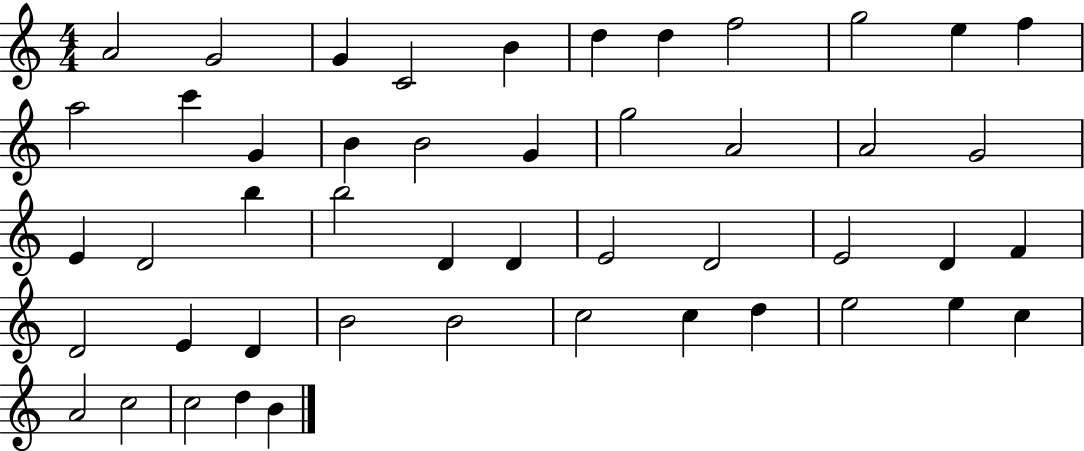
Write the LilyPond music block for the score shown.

{
  \clef treble
  \numericTimeSignature
  \time 4/4
  \key c \major
  a'2 g'2 | g'4 c'2 b'4 | d''4 d''4 f''2 | g''2 e''4 f''4 | \break a''2 c'''4 g'4 | b'4 b'2 g'4 | g''2 a'2 | a'2 g'2 | \break e'4 d'2 b''4 | b''2 d'4 d'4 | e'2 d'2 | e'2 d'4 f'4 | \break d'2 e'4 d'4 | b'2 b'2 | c''2 c''4 d''4 | e''2 e''4 c''4 | \break a'2 c''2 | c''2 d''4 b'4 | \bar "|."
}